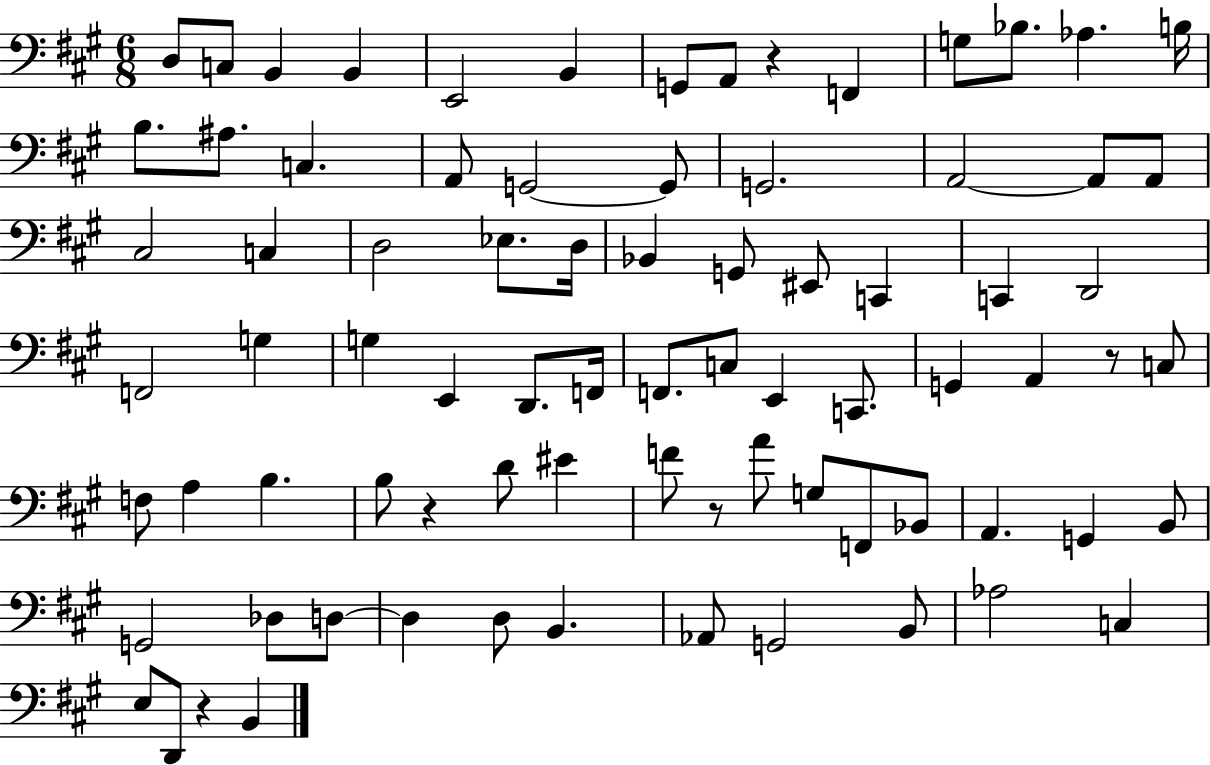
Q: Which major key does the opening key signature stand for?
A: A major